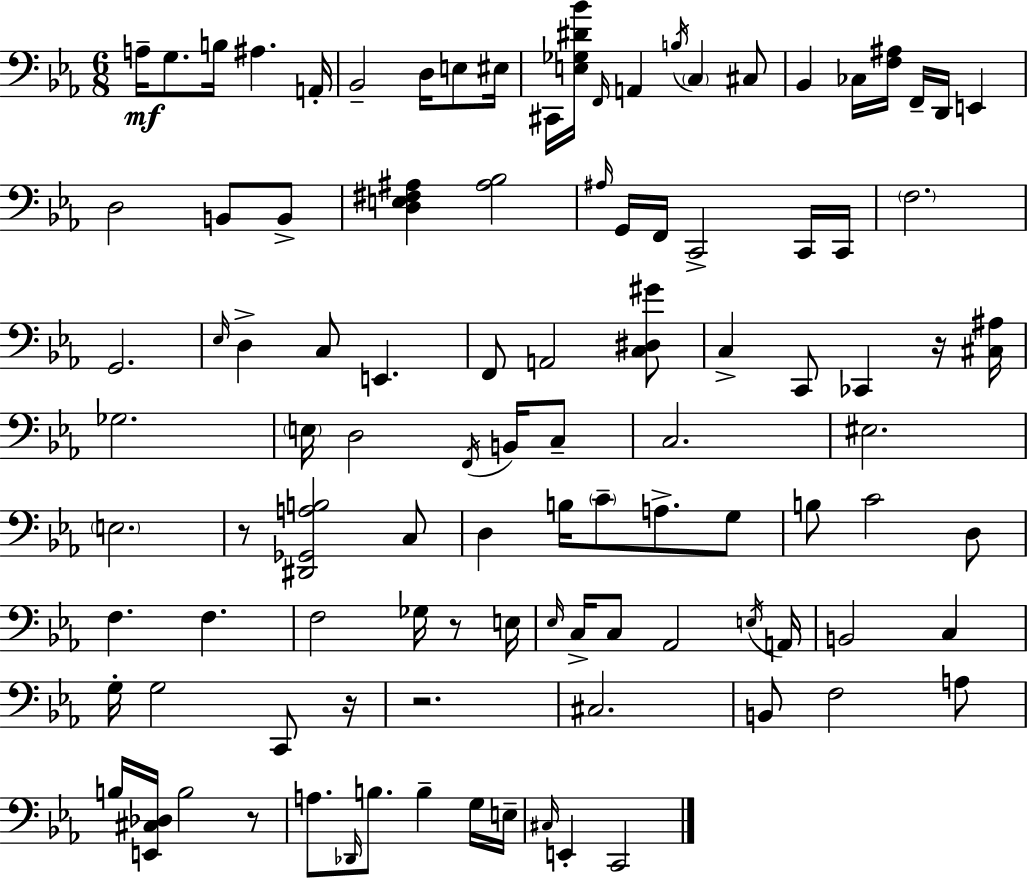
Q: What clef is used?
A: bass